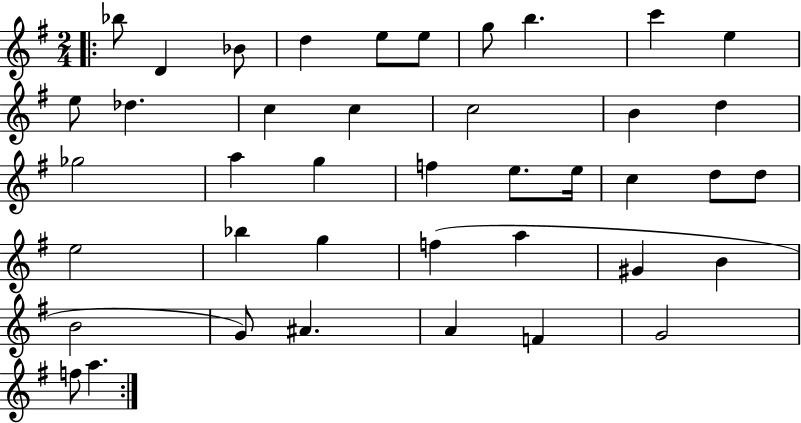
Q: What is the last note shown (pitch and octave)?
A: A5